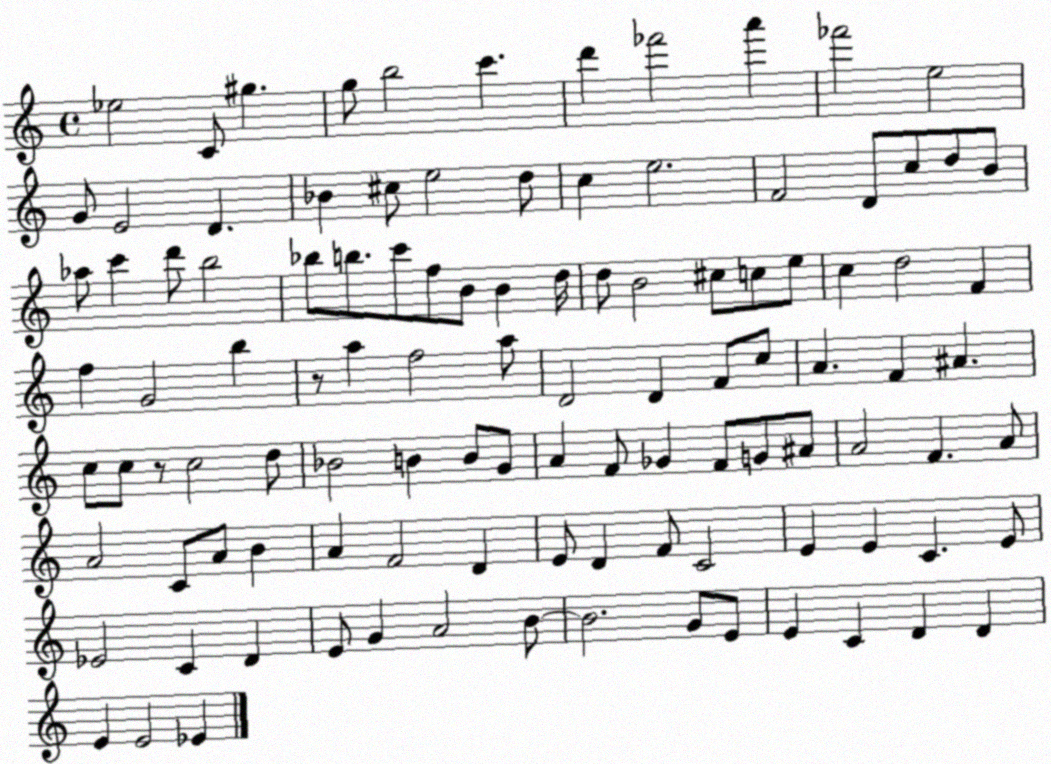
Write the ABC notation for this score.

X:1
T:
M:C
L:1/8
K:C
_e4 C ^g3 | g b4 c'3 | d'2 _f'4 a'2 | _f'4 e4 |
G E4 D3 | _B2 ^c e4 d | c2 e6 | F4 D c d B |
_a c'2 d' b4 | _b =b3/2 c' f =B =B2 d/2 | d B4 ^c =c e | c2 d4 F2 |
f2 G4 b2 | z a2 f4 a | D4 D2 F c | A3 F2 ^A3 |
c c z c4 d | _B4 =B2 =B G | A2 F _G2 F =G ^A | A4 F3 A |
A4 C A B2 | A2 F4 D2 | E D2 F C4 | E2 E2 C3 E |
_E4 C2 D2 | E G2 A4 B- | B6 G E | E2 C2 D2 D2 |
E2 E4 _E2 |]